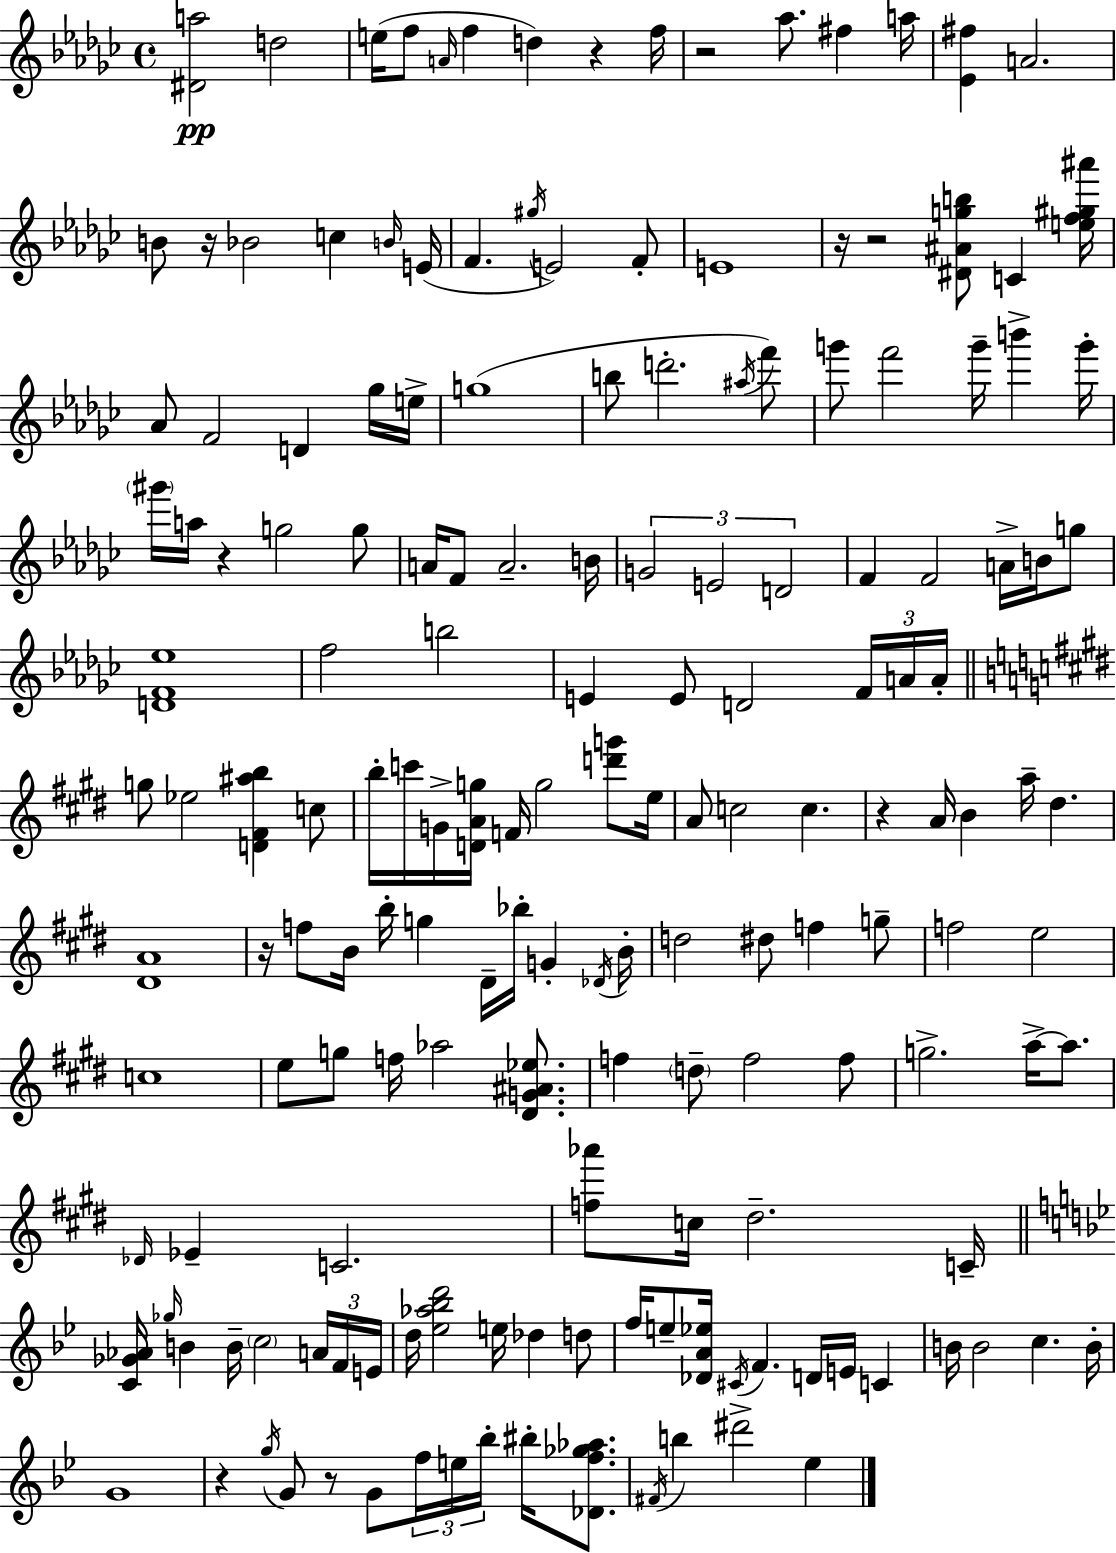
[D#4,A5]/h D5/h E5/s F5/e {A4/s} F5/q D5/q R/q F5/s R/h Ab5/e. F#5/q A5/s [Eb4,F#5]/q A4/h. B4/e R/s Bb4/h C5/q {B4/s} E4/s F4/q. {G#5/s} E4/h F4/e E4/w R/s R/h [D#4,A#4,G5,B5]/e C4/q [E5,F5,G#5,A#6]/s Ab4/e F4/h D4/q Gb5/s E5/s G5/w B5/e D6/h. {A#5/s} F6/e G6/e F6/h G6/s B6/q G6/s G#6/s A5/s R/q G5/h G5/e A4/s F4/e A4/h. B4/s 3(G4/h E4/h D4/h) F4/q F4/h A4/s B4/s G5/e [D4,F4,Eb5]/w F5/h B5/h E4/q E4/e D4/h 3(F4/s A4/s A4/s) G5/e Eb5/h [D4,F#4,A#5,B5]/q C5/e B5/s C6/s G4/s [D4,A4,G5]/s F4/s G5/h [D6,G6]/e E5/s A4/e C5/h C5/q. R/q A4/s B4/q A5/s D#5/q. [D#4,A4]/w R/s F5/e B4/s B5/s G5/q D#4/s Bb5/s G4/q {Db4/s} B4/s D5/h D#5/e F5/q G5/e F5/h E5/h C5/w E5/e G5/e F5/s Ab5/h [D#4,G4,A#4,Eb5]/e. F5/q D5/e F5/h F5/e G5/h. A5/s A5/e. {Db4/s} Eb4/q C4/h. [F5,Ab6]/e C5/s D#5/h. C4/s [C4,Gb4,Ab4]/s {Gb5/s} B4/q B4/s C5/h 3(A4/s F4/s E4/s) D5/s [Eb5,Ab5,Bb5,D6]/h E5/s Db5/q D5/e F5/s E5/e [Db4,A4,Eb5]/s {C#4/s} F4/q. D4/s E4/s C4/q B4/s B4/h C5/q. B4/s G4/w R/q {G5/s} G4/e R/e G4/e 3(F5/s E5/s Bb5/s) B#5/s [Db4,F5,Gb5,Ab5]/e. {F#4/s} B5/q D#6/h Eb5/q